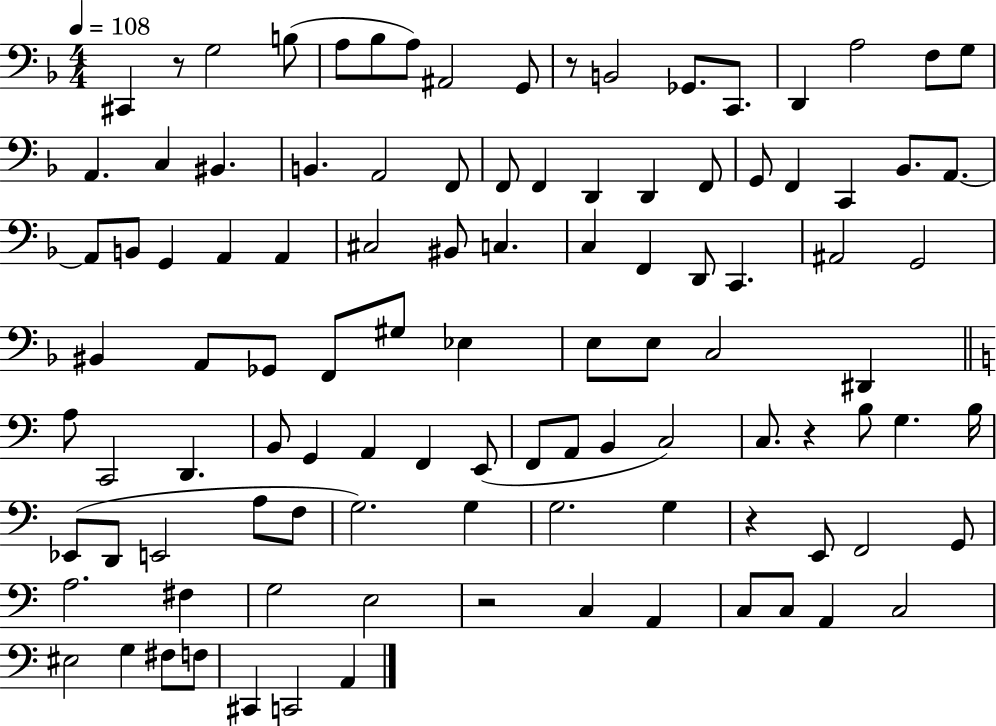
C#2/q R/e G3/h B3/e A3/e Bb3/e A3/e A#2/h G2/e R/e B2/h Gb2/e. C2/e. D2/q A3/h F3/e G3/e A2/q. C3/q B#2/q. B2/q. A2/h F2/e F2/e F2/q D2/q D2/q F2/e G2/e F2/q C2/q Bb2/e. A2/e. A2/e B2/e G2/q A2/q A2/q C#3/h B#2/e C3/q. C3/q F2/q D2/e C2/q. A#2/h G2/h B#2/q A2/e Gb2/e F2/e G#3/e Eb3/q E3/e E3/e C3/h D#2/q A3/e C2/h D2/q. B2/e G2/q A2/q F2/q E2/e F2/e A2/e B2/q C3/h C3/e. R/q B3/e G3/q. B3/s Eb2/e D2/e E2/h A3/e F3/e G3/h. G3/q G3/h. G3/q R/q E2/e F2/h G2/e A3/h. F#3/q G3/h E3/h R/h C3/q A2/q C3/e C3/e A2/q C3/h E#3/h G3/q F#3/e F3/e C#2/q C2/h A2/q